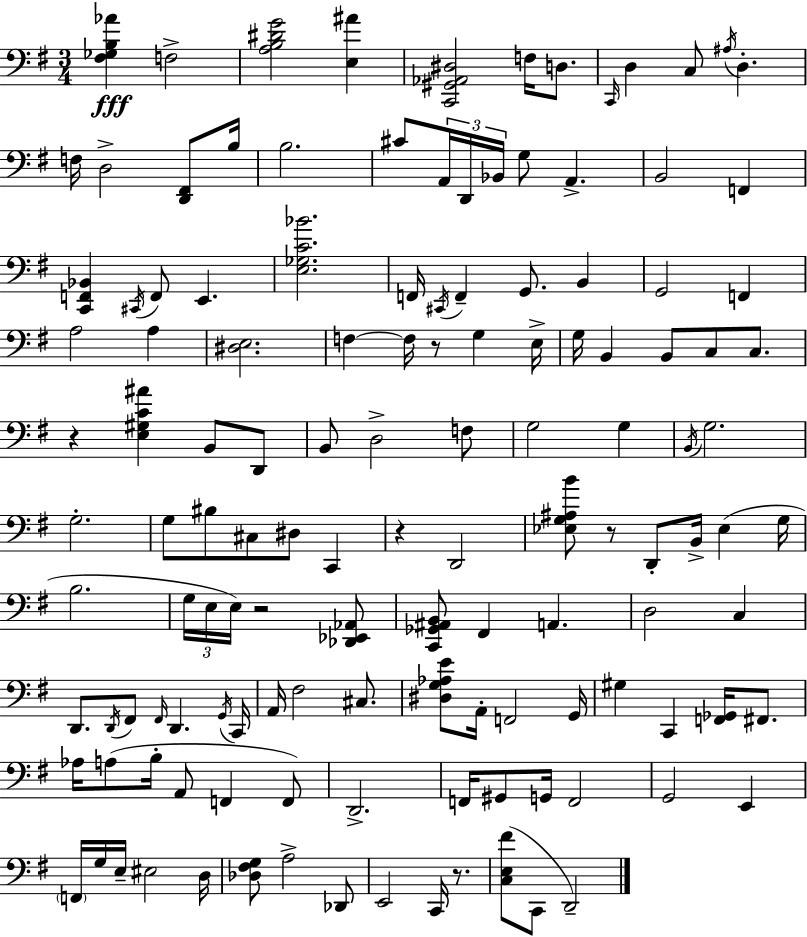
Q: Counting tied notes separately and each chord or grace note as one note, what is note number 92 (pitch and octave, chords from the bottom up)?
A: [D#3,G3,Ab3,E4]